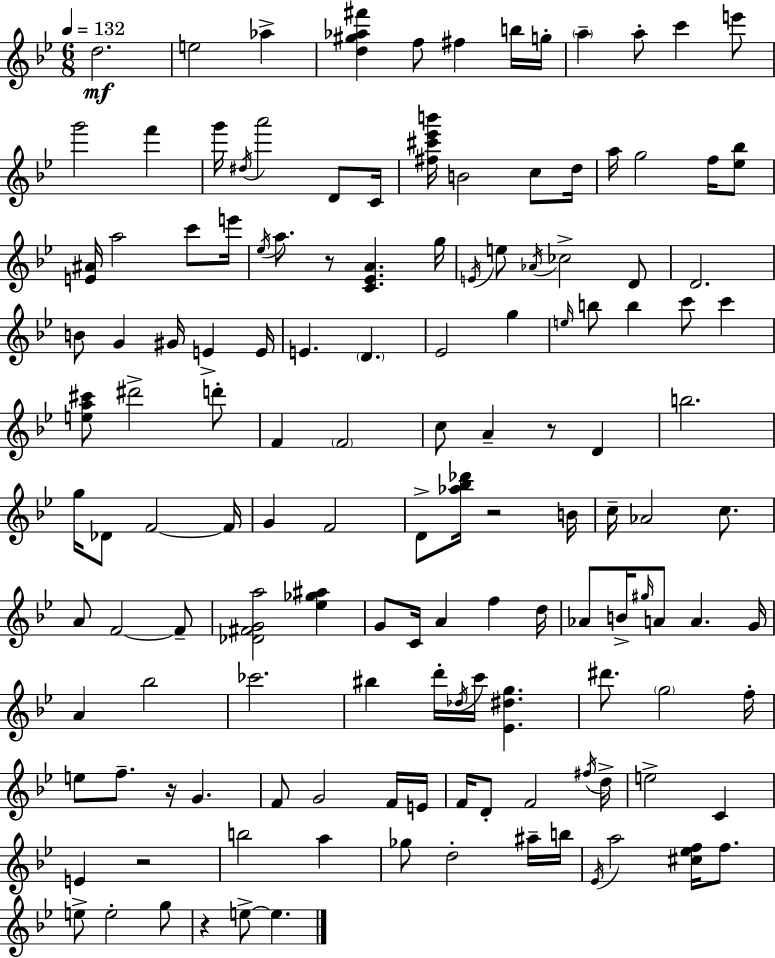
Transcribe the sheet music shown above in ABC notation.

X:1
T:
M:6/8
L:1/8
Q:1/4=132
K:Bb
!mf!d6 | =e4 !accent!_a2 | [d^g_a^f']2 =f ^f2 =b/2 .=g/2 | !tenuto!a2 .a c'2 =e' |
g'4 f'2 | g'/2 {/^d/2} a'4 =D C/2 | [^f^c'e'=b']/2 =B4 =c d/2 | a/2 g4 f/2 [eb] |
[=E^A]/2 =a4 c' =e'/2 | {/e/2} a3/2 z [CEA]3 g/2 | {/=E/2} =e {/_A/2} !accent!_c4 D | D6 |
=B G2 ^G/2 !accent!=E2 =E/2 | =E3 D3 | E4 g2 | {=e/2} =b =b2 c' c'2 |
[=ea^c'] !accent!^d'4 .=d' | F2 F4 | c !tenuto!A2 z D2 | =b6 |
g/2 _D F4- F/2 | G2 F4 | !accent!D [_ab_d']/2 z4 =B/2 | !tenuto!c/2 _A4 c3/2 |
A F4- !tenuto!F | [_D^FGa]4 [e_g^a]2 | G C/2 A2 f2 d/2 | _A !accent!=B/2 {^g/2} =A =A3 =G/2 |
A2 b4 | _c'6 | ^b2 .d'/2 {/_d/2} c'/2 [E^dg]3 | ^d'3/2 g4 .f/2 |
=e !tenuto!f3/2 z/2 G3 | F G4 F/2 =E/2 | F/2 .D F4 {/^f/2} !accent!d/2 | !accent!=e4 C2 |
=E2 z4 | =b4 a2 | _g .d4 !tenuto!^a/2 =b/2 | {/E/2} a4 [^cef]/2 f3/2 |
!accent!=e .=e4 g | z2 !accent!=e- =e3 |]